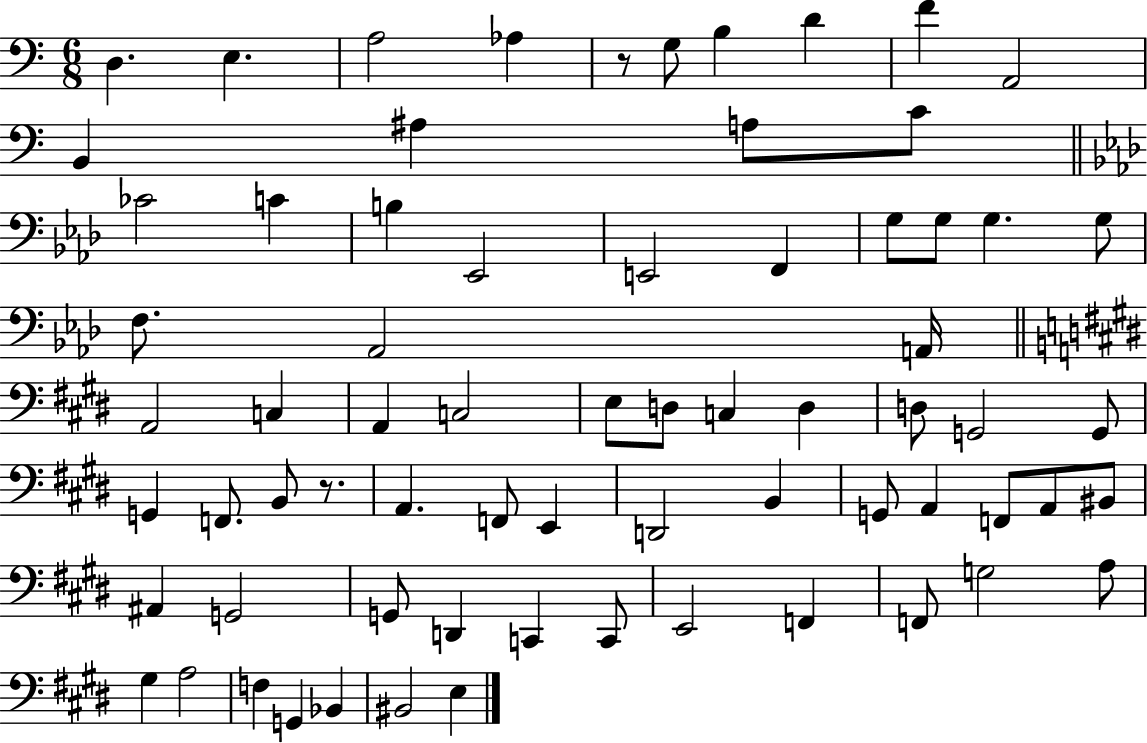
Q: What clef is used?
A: bass